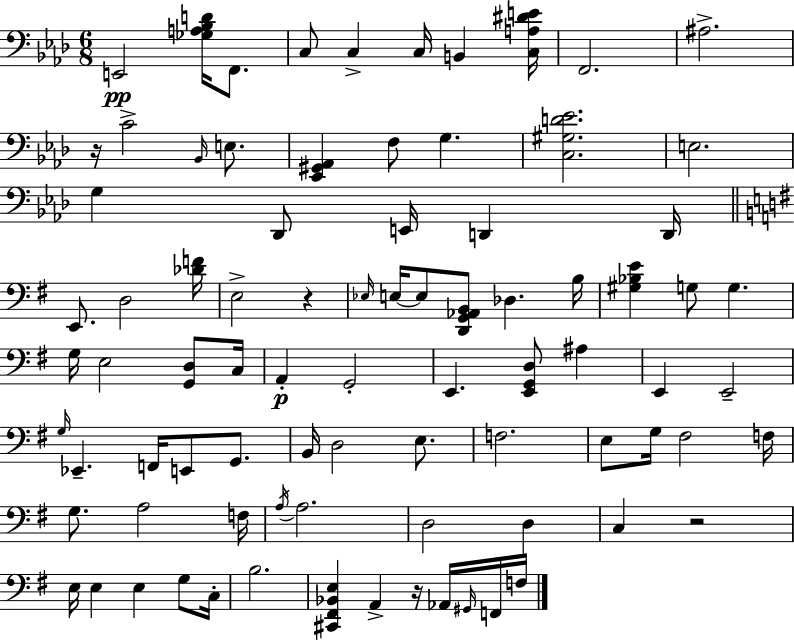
{
  \clef bass
  \numericTimeSignature
  \time 6/8
  \key f \minor
  e,2\pp <ges a bes d'>16 f,8. | c8 c4-> c16 b,4 <c a dis' e'>16 | f,2. | ais2.-> | \break r16 c'2-> \grace { bes,16 } e8. | <ees, gis, aes,>4 f8 g4. | <c gis d' ees'>2. | e2. | \break g4 des,8 e,16 d,4 d,16 | \bar "||" \break \key e \minor e,8. d2 <des' f'>16 | e2-> r4 | \grace { ees16 } e16~ e8 <d, g, aes, b,>8 des4. b16 | <gis bes e'>4 g8 g4. | \break g16 e2 <g, d>8 c16 | a,4-.\p g,2-. | e,4. <e, g, d>8 ais4 | e,4 e,2-- | \break \grace { g16 } ees,4.-- f,16 e,8 g,8. | b,16 d2 e8. | f2. | e8 g16 fis2 f16 | \break g8. a2 f16 | \acciaccatura { a16 } a2. | d2 d4 | c4 r2 | \break e16 e4 e4 g8 c16-. | b2. | <cis, fis, bes, e>4 a,4-> r16 aes,16 \grace { gis,16 } f,16 f16 | \bar "|."
}